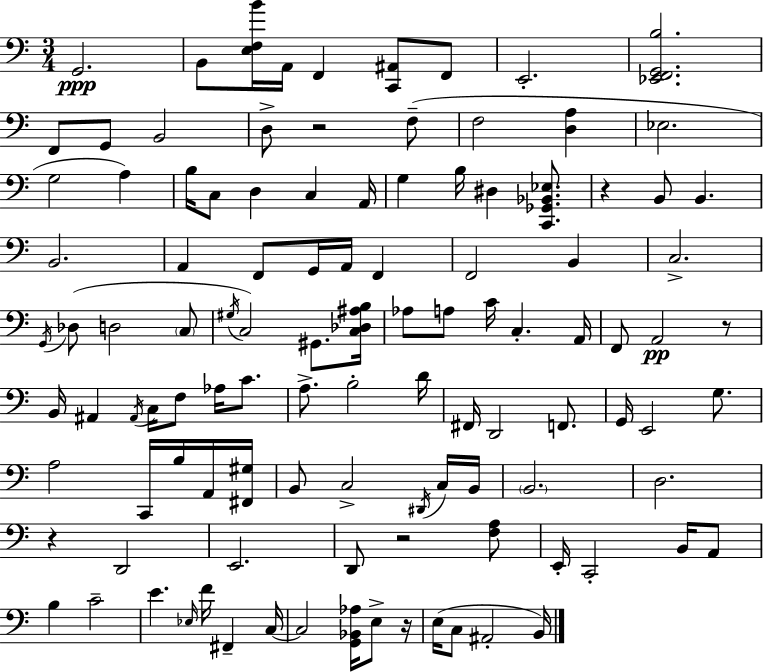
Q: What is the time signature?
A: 3/4